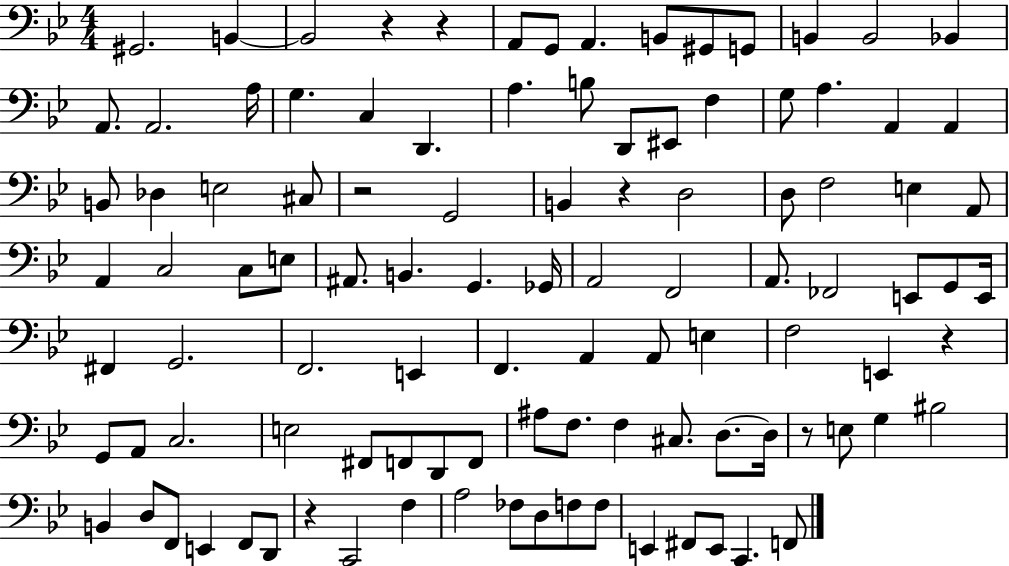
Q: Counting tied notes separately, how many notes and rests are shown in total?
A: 105